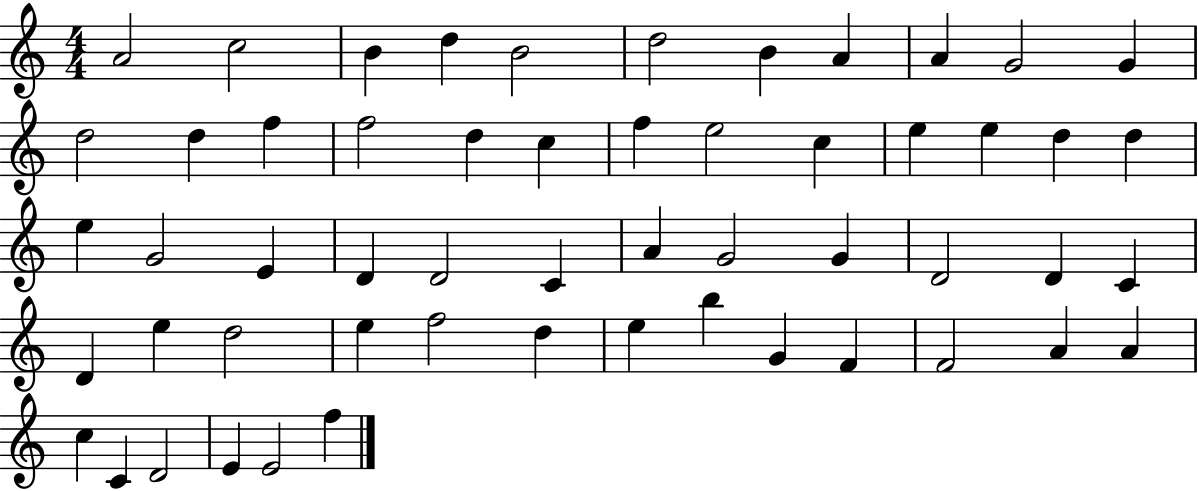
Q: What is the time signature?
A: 4/4